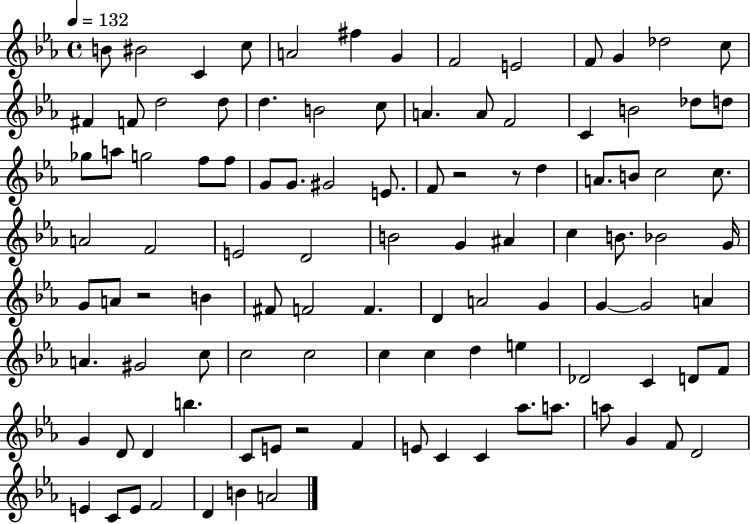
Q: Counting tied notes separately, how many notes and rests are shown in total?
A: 105